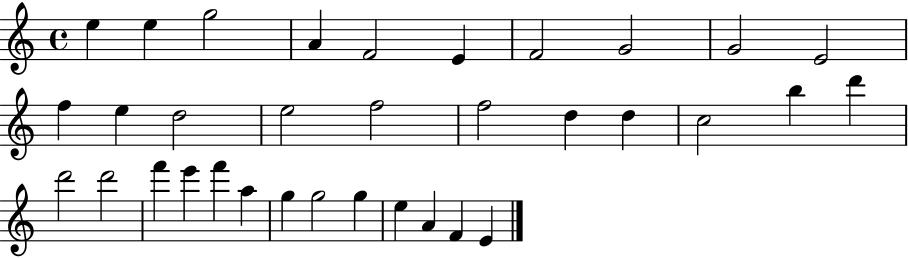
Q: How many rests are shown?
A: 0